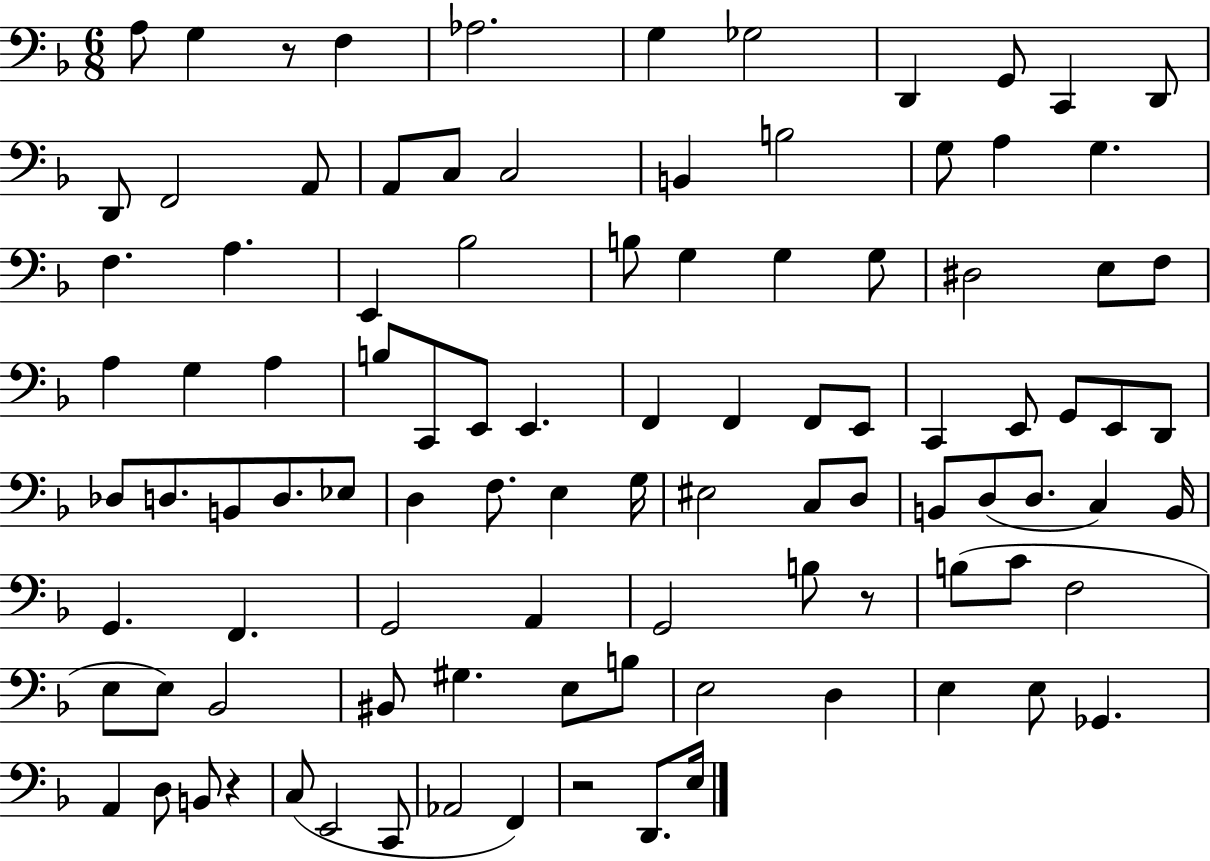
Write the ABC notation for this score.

X:1
T:
M:6/8
L:1/8
K:F clef=bass
A, G,2 z F,2 | _A,6 | G,2 _G,4 | D,,2 G,, C,,2 D,, |
D,, F,,4 A,, | A,, C, C,4 | =B,,2 =B,4 | G, A,2 G,3 |
F,3 A,3 | E,,2 B,4 | =B, G,2 G,2 G, | ^D,4 E, F, |
A,2 G,2 A,2 | =B, C,, E,, E,,3 | F,,2 F,,2 F,, E,, | C,,2 E,, G,, E,, D,, |
_D, =D,3/2 =B,, =D,3/2 _E, | D,2 F,3/2 E,2 G,/2 | ^E,4 C, D, | =B,, (D, D,3/2 C,2) =B,,/2 |
G,,3 F,,3 | G,,4 A,,2 | G,,4 =B, z | (=B, C F,4 |
E, E,) B,,4 | ^B,, ^G,3 E, =B, | E,4 D,2 | E,2 E, _G,,3 |
A,,2 D, =B,, z2 | (C, E,,4 C,, | _A,,4 F,,2) | z4 D,,3/2 E,/2 |]